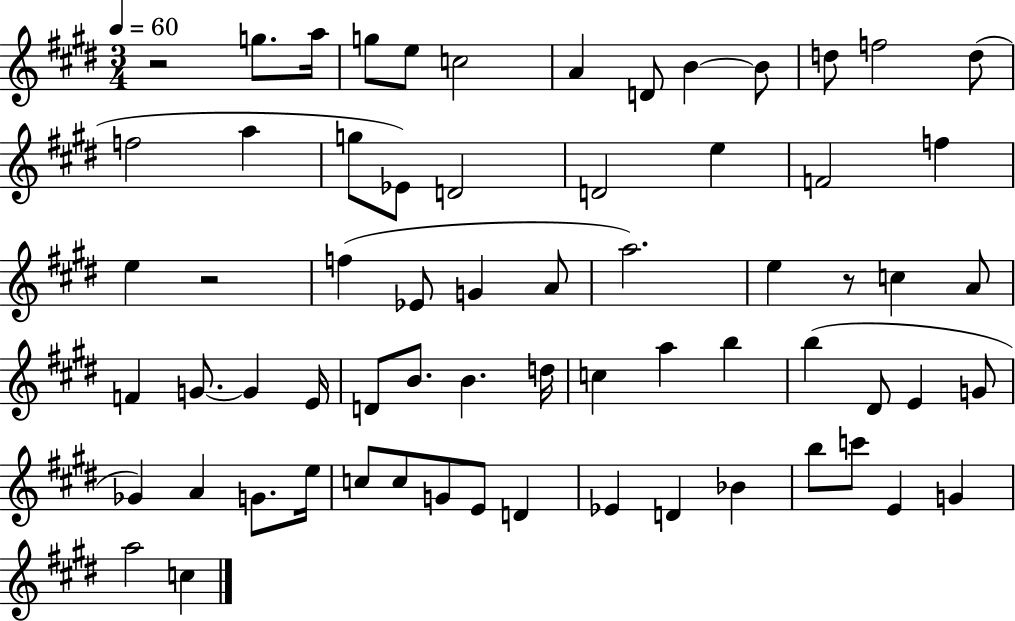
{
  \clef treble
  \numericTimeSignature
  \time 3/4
  \key e \major
  \tempo 4 = 60
  r2 g''8. a''16 | g''8 e''8 c''2 | a'4 d'8 b'4~ b'8 | d''8 f''2 d''8( | \break f''2 a''4 | g''8 ees'8) d'2 | d'2 e''4 | f'2 f''4 | \break e''4 r2 | f''4( ees'8 g'4 a'8 | a''2.) | e''4 r8 c''4 a'8 | \break f'4 g'8.~ g'4 e'16 | d'8 b'8. b'4. d''16 | c''4 a''4 b''4 | b''4( dis'8 e'4 g'8 | \break ges'4) a'4 g'8. e''16 | c''8 c''8 g'8 e'8 d'4 | ees'4 d'4 bes'4 | b''8 c'''8 e'4 g'4 | \break a''2 c''4 | \bar "|."
}